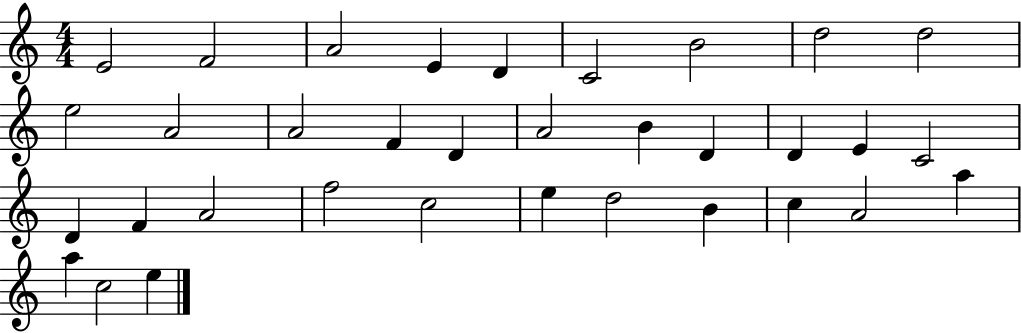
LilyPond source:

{
  \clef treble
  \numericTimeSignature
  \time 4/4
  \key c \major
  e'2 f'2 | a'2 e'4 d'4 | c'2 b'2 | d''2 d''2 | \break e''2 a'2 | a'2 f'4 d'4 | a'2 b'4 d'4 | d'4 e'4 c'2 | \break d'4 f'4 a'2 | f''2 c''2 | e''4 d''2 b'4 | c''4 a'2 a''4 | \break a''4 c''2 e''4 | \bar "|."
}